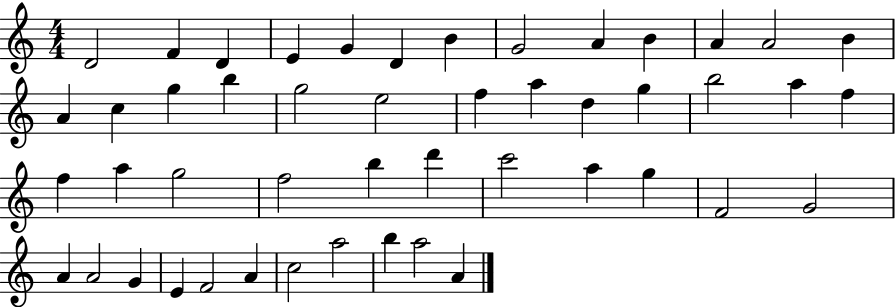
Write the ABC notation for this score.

X:1
T:
M:4/4
L:1/8
K:C
D4 F2 D2 | E2 G2 D2 B2 | G4 A2 B2 | A2 A4 B2 |
A2 c2 g2 b2 | g4 e4 | f2 a2 d2 g2 | b4 a2 f2 |
f2 a2 g4 | f4 b2 d'2 | c'4 a2 g2 | F4 G4 |
A2 A4 G2 | E2 F4 A2 | c4 a4 | b2 a4 A2 |]